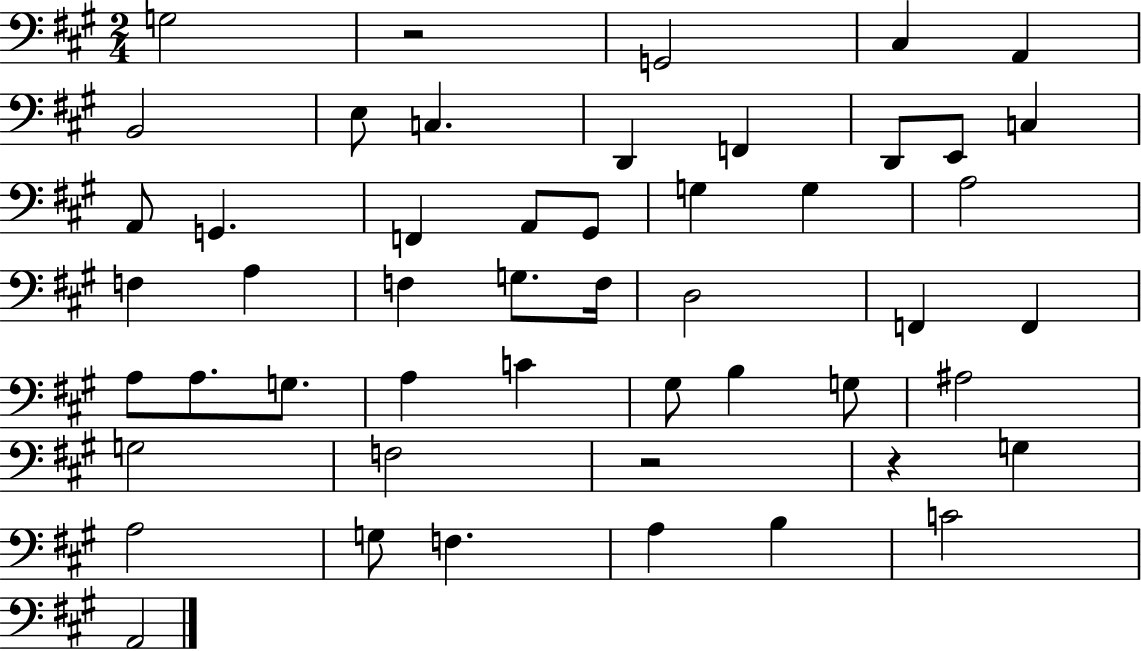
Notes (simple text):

G3/h R/h G2/h C#3/q A2/q B2/h E3/e C3/q. D2/q F2/q D2/e E2/e C3/q A2/e G2/q. F2/q A2/e G#2/e G3/q G3/q A3/h F3/q A3/q F3/q G3/e. F3/s D3/h F2/q F2/q A3/e A3/e. G3/e. A3/q C4/q G#3/e B3/q G3/e A#3/h G3/h F3/h R/h R/q G3/q A3/h G3/e F3/q. A3/q B3/q C4/h A2/h